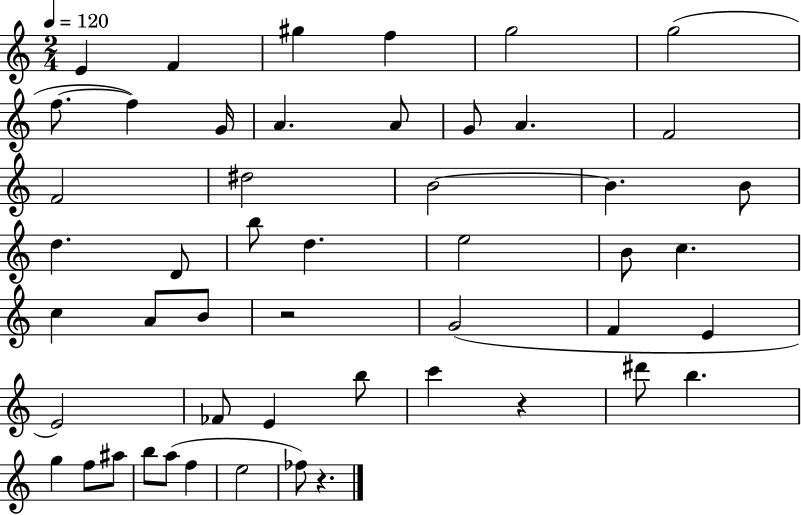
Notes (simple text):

E4/q F4/q G#5/q F5/q G5/h G5/h F5/e. F5/q G4/s A4/q. A4/e G4/e A4/q. F4/h F4/h D#5/h B4/h B4/q. B4/e D5/q. D4/e B5/e D5/q. E5/h B4/e C5/q. C5/q A4/e B4/e R/h G4/h F4/q E4/q E4/h Fb4/e E4/q B5/e C6/q R/q D#6/e B5/q. G5/q F5/e A#5/e B5/e A5/e F5/q E5/h Fb5/e R/q.